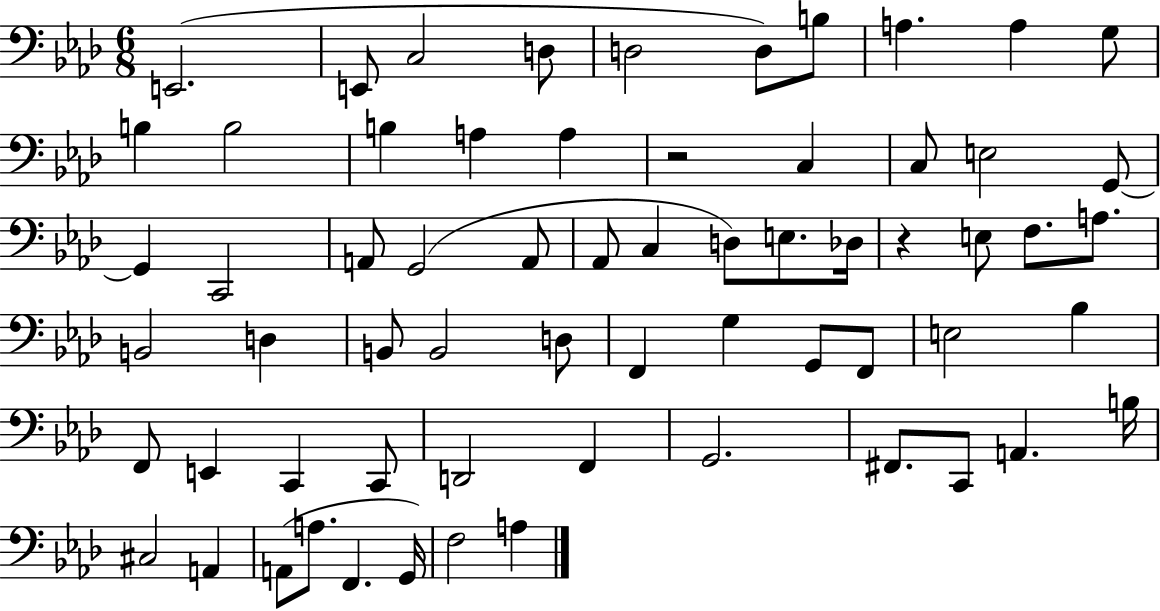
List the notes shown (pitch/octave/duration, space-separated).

E2/h. E2/e C3/h D3/e D3/h D3/e B3/e A3/q. A3/q G3/e B3/q B3/h B3/q A3/q A3/q R/h C3/q C3/e E3/h G2/e G2/q C2/h A2/e G2/h A2/e Ab2/e C3/q D3/e E3/e. Db3/s R/q E3/e F3/e. A3/e. B2/h D3/q B2/e B2/h D3/e F2/q G3/q G2/e F2/e E3/h Bb3/q F2/e E2/q C2/q C2/e D2/h F2/q G2/h. F#2/e. C2/e A2/q. B3/s C#3/h A2/q A2/e A3/e. F2/q. G2/s F3/h A3/q